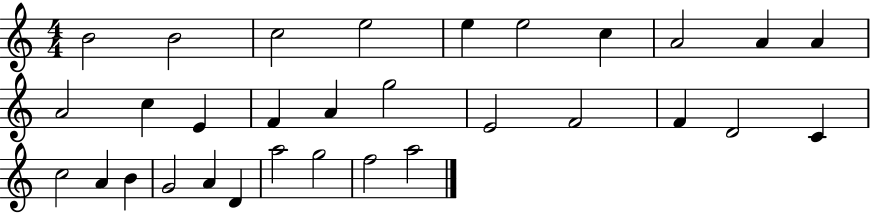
B4/h B4/h C5/h E5/h E5/q E5/h C5/q A4/h A4/q A4/q A4/h C5/q E4/q F4/q A4/q G5/h E4/h F4/h F4/q D4/h C4/q C5/h A4/q B4/q G4/h A4/q D4/q A5/h G5/h F5/h A5/h